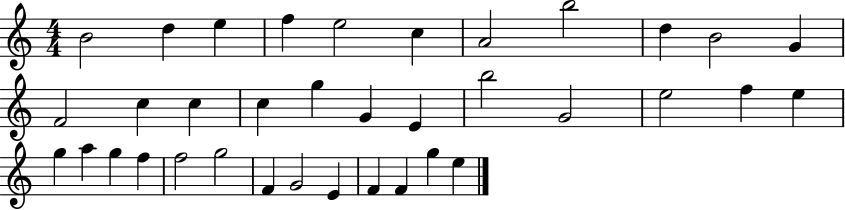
B4/h D5/q E5/q F5/q E5/h C5/q A4/h B5/h D5/q B4/h G4/q F4/h C5/q C5/q C5/q G5/q G4/q E4/q B5/h G4/h E5/h F5/q E5/q G5/q A5/q G5/q F5/q F5/h G5/h F4/q G4/h E4/q F4/q F4/q G5/q E5/q